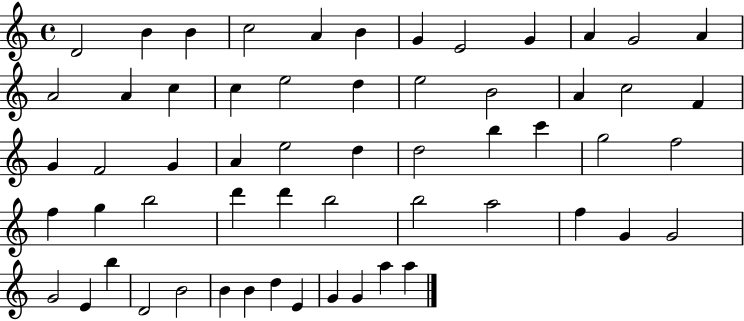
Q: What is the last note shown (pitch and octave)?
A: A5